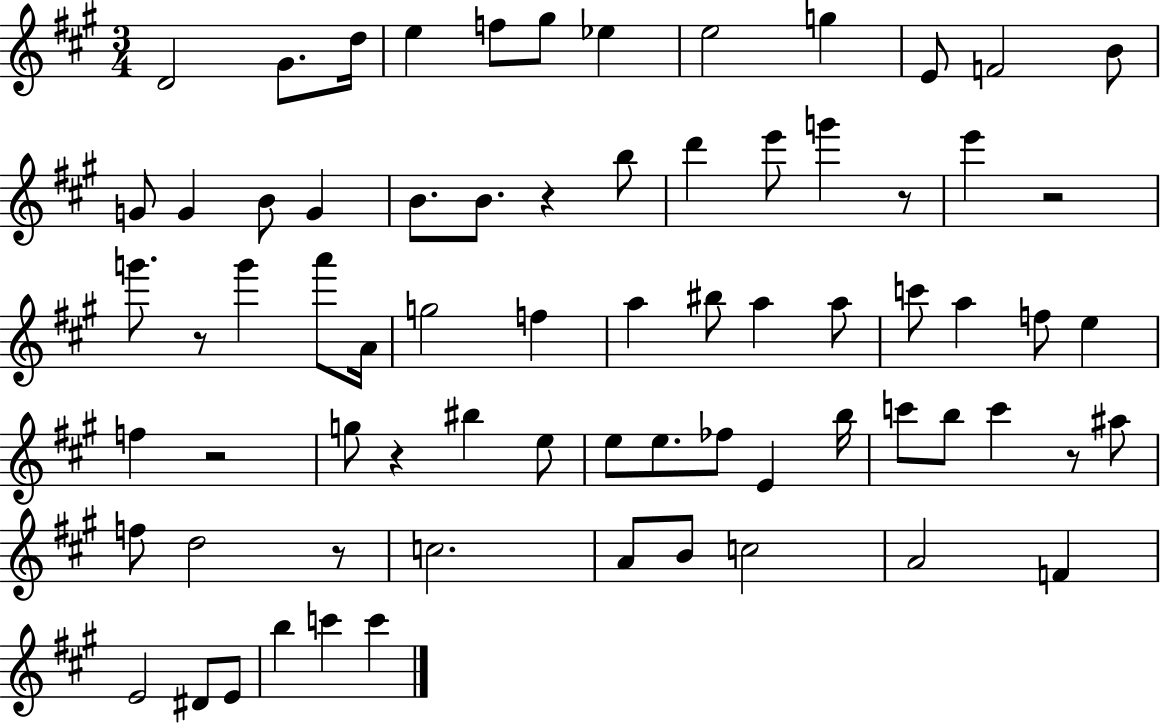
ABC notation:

X:1
T:
M:3/4
L:1/8
K:A
D4 G3/2 d/2 | e2 =f g _e2 | e4 =g2 | E =F4 B |
=G =G2 B =G2 | B3/2 B3/2 z2 b | d'2 e' =g'2 z | e'2 z4 |
=g'3/2 z =g'2 a' A/2 | =g4 =f2 | a2 ^b a2 a | =c' a2 =f e2 |
=f2 z4 | =g z2 ^b2 e | e e3/2 _f E2 b/2 | =c' b =c'2 z ^a |
=f d4 z | =c6 | A B =c4 | A4 =F2 |
E4 ^D E | b2 =c'2 =c'2 |]